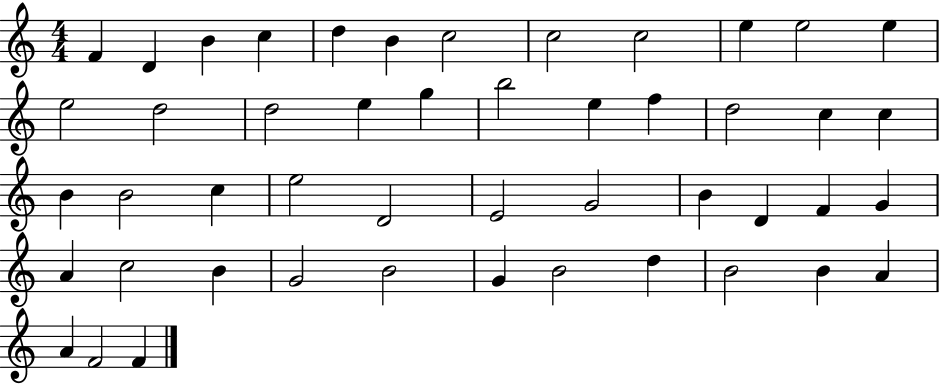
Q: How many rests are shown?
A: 0